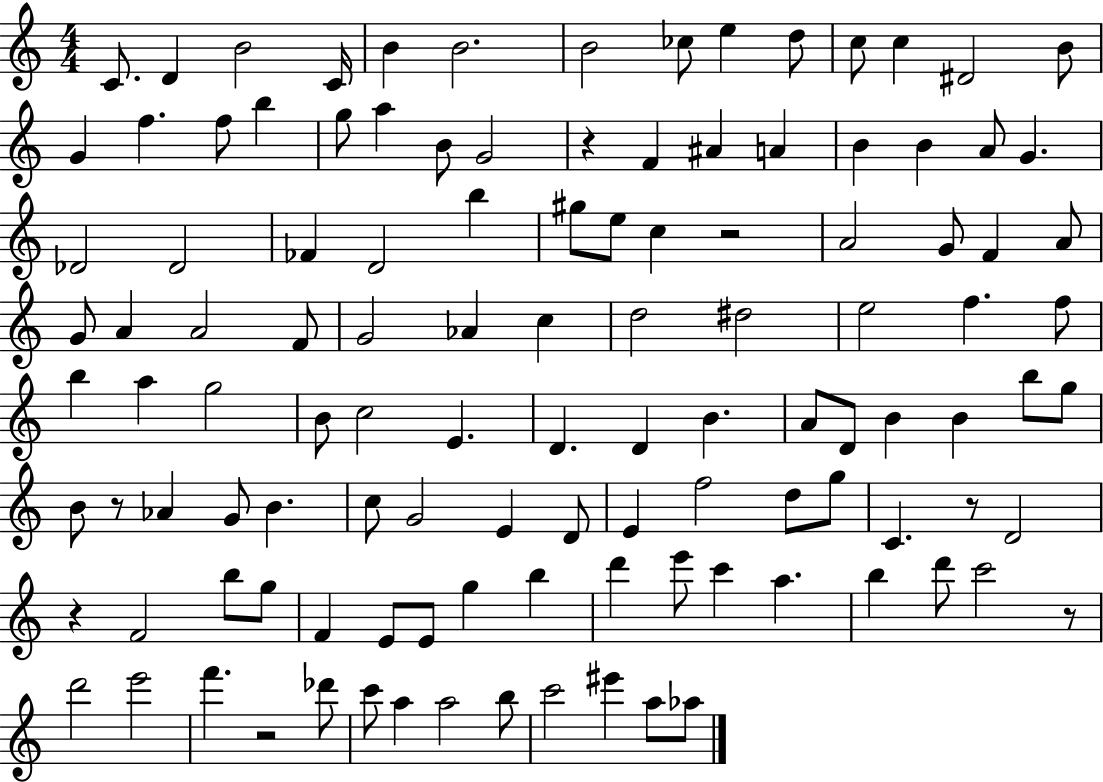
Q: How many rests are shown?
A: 7